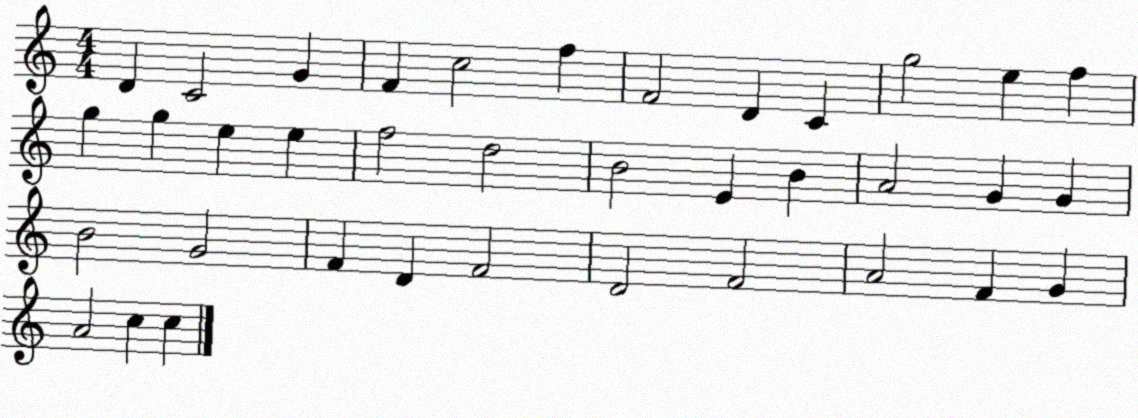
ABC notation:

X:1
T:
M:4/4
L:1/8
K:C
D2 C4 G2 | F2 c4 f2 | F4 D2 C2 | g4 e2 f2 |
g2 g2 e2 e2 | f4 d4 | B4 E2 B2 | A4 G2 G2 |
B4 G4 | F2 D2 F4 | D4 F4 | A4 F2 G2 |
A4 c2 c2 |]